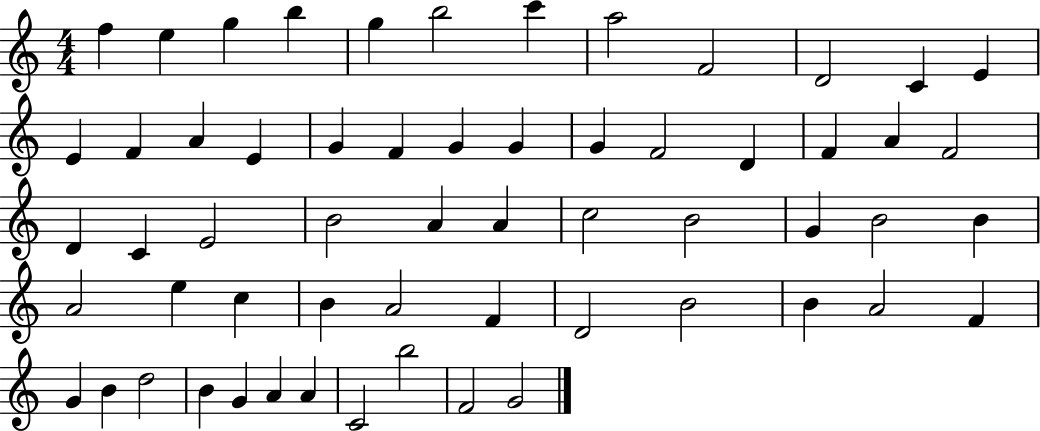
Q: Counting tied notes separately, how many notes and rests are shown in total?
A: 59